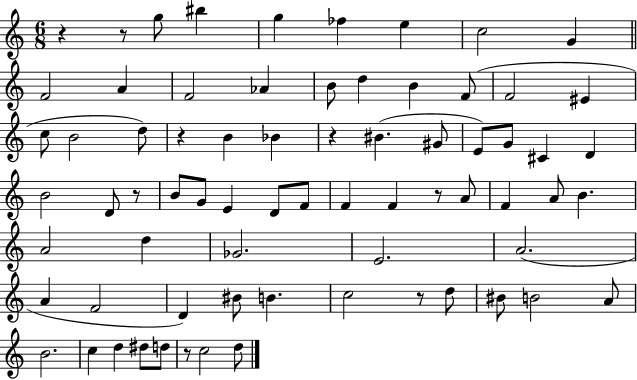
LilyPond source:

{
  \clef treble
  \numericTimeSignature
  \time 6/8
  \key c \major
  r4 r8 g''8 bis''4 | g''4 fes''4 e''4 | c''2 g'4 | \bar "||" \break \key c \major f'2 a'4 | f'2 aes'4 | b'8 d''4 b'4 f'8( | f'2 eis'4 | \break c''8 b'2 d''8) | r4 b'4 bes'4 | r4 bis'4.( gis'8 | e'8) g'8 cis'4 d'4 | \break b'2 d'8 r8 | b'8 g'8 e'4 d'8 f'8 | f'4 f'4 r8 a'8 | f'4 a'8 b'4. | \break a'2 d''4 | ges'2. | e'2. | a'2.( | \break a'4 f'2 | d'4) bis'8 b'4. | c''2 r8 d''8 | bis'8 b'2 a'8 | \break b'2. | c''4 d''4 dis''8 d''8 | r8 c''2 d''8 | \bar "|."
}